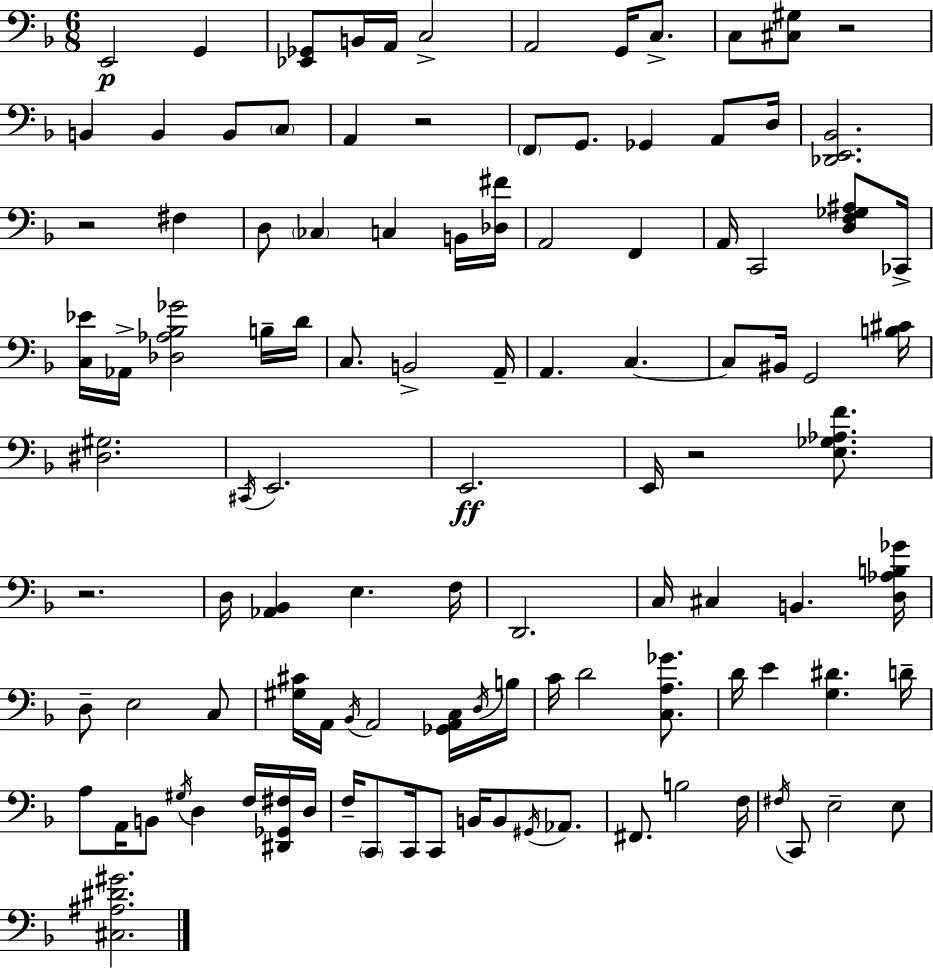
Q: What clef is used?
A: bass